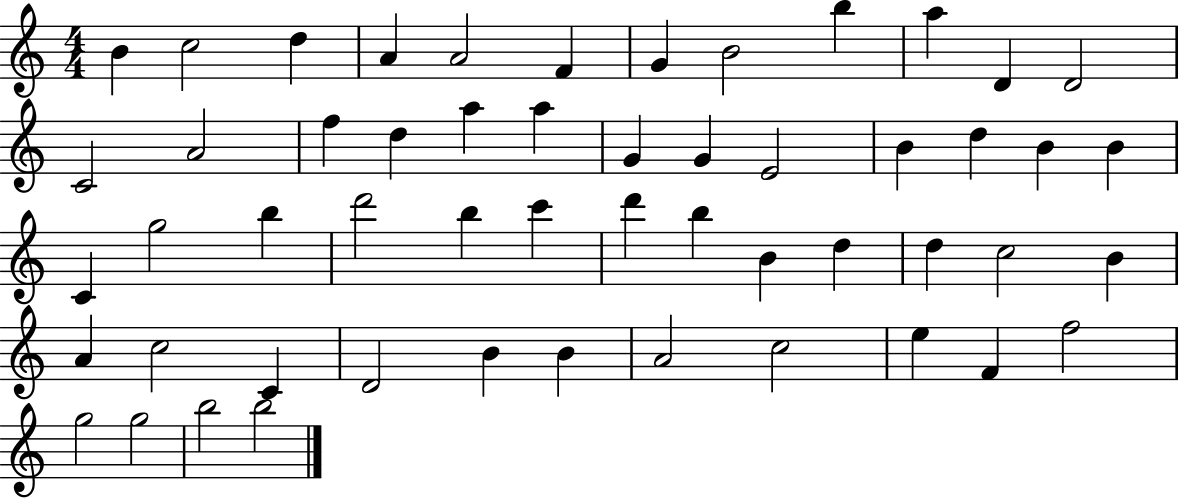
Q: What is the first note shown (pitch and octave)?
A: B4